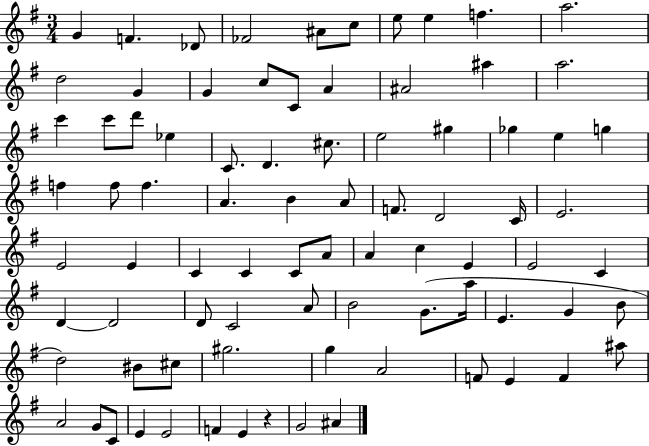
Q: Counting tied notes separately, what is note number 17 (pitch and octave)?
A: A#4